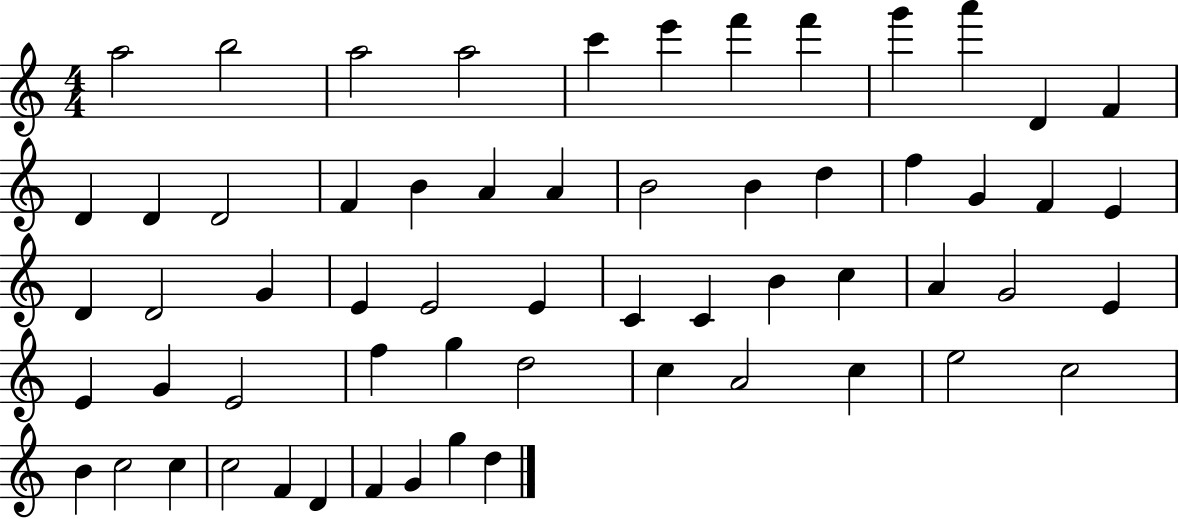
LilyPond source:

{
  \clef treble
  \numericTimeSignature
  \time 4/4
  \key c \major
  a''2 b''2 | a''2 a''2 | c'''4 e'''4 f'''4 f'''4 | g'''4 a'''4 d'4 f'4 | \break d'4 d'4 d'2 | f'4 b'4 a'4 a'4 | b'2 b'4 d''4 | f''4 g'4 f'4 e'4 | \break d'4 d'2 g'4 | e'4 e'2 e'4 | c'4 c'4 b'4 c''4 | a'4 g'2 e'4 | \break e'4 g'4 e'2 | f''4 g''4 d''2 | c''4 a'2 c''4 | e''2 c''2 | \break b'4 c''2 c''4 | c''2 f'4 d'4 | f'4 g'4 g''4 d''4 | \bar "|."
}